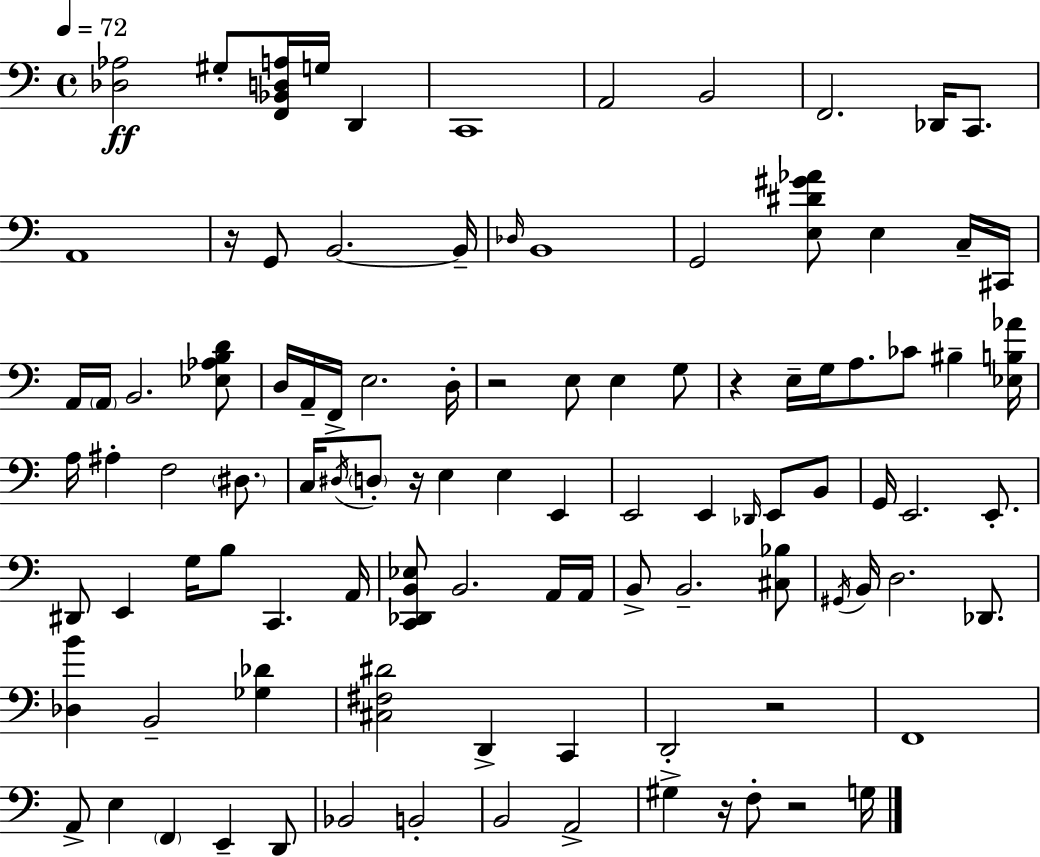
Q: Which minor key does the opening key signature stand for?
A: A minor